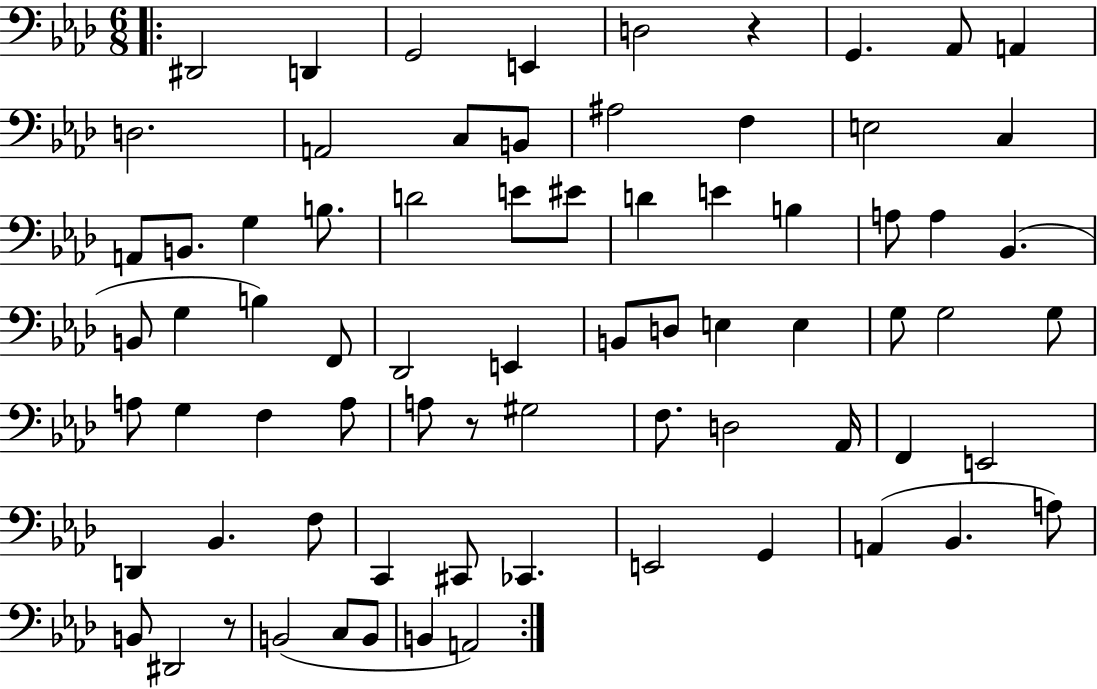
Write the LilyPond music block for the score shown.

{
  \clef bass
  \numericTimeSignature
  \time 6/8
  \key aes \major
  \repeat volta 2 { \bar ".|:" dis,2 d,4 | g,2 e,4 | d2 r4 | g,4. aes,8 a,4 | \break d2. | a,2 c8 b,8 | ais2 f4 | e2 c4 | \break a,8 b,8. g4 b8. | d'2 e'8 eis'8 | d'4 e'4 b4 | a8 a4 bes,4.( | \break b,8 g4 b4) f,8 | des,2 e,4 | b,8 d8 e4 e4 | g8 g2 g8 | \break a8 g4 f4 a8 | a8 r8 gis2 | f8. d2 aes,16 | f,4 e,2 | \break d,4 bes,4. f8 | c,4 cis,8 ces,4. | e,2 g,4 | a,4( bes,4. a8) | \break b,8 dis,2 r8 | b,2( c8 b,8 | b,4 a,2) | }
}